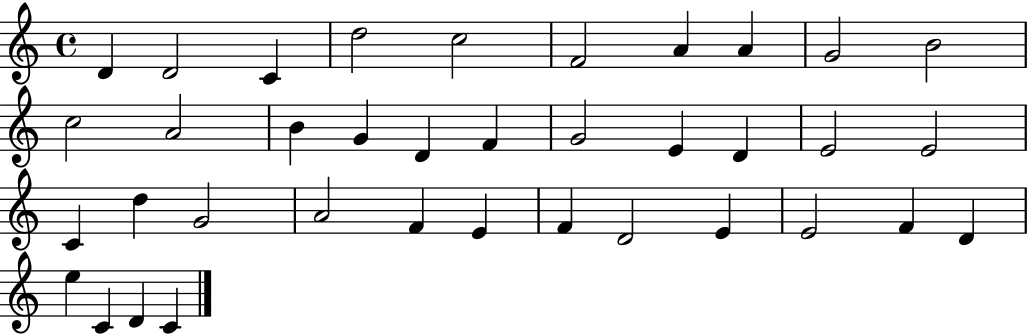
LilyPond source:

{
  \clef treble
  \time 4/4
  \defaultTimeSignature
  \key c \major
  d'4 d'2 c'4 | d''2 c''2 | f'2 a'4 a'4 | g'2 b'2 | \break c''2 a'2 | b'4 g'4 d'4 f'4 | g'2 e'4 d'4 | e'2 e'2 | \break c'4 d''4 g'2 | a'2 f'4 e'4 | f'4 d'2 e'4 | e'2 f'4 d'4 | \break e''4 c'4 d'4 c'4 | \bar "|."
}